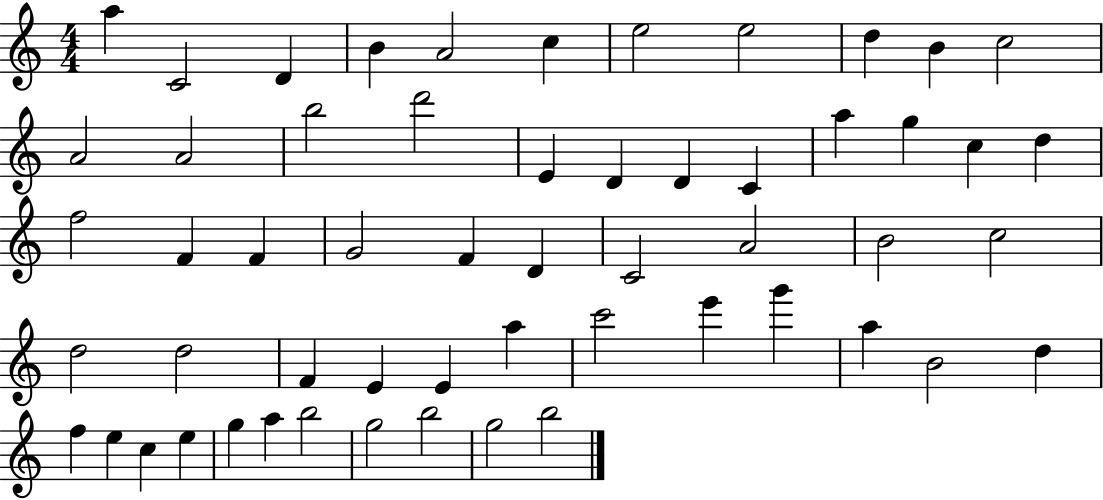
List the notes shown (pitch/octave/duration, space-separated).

A5/q C4/h D4/q B4/q A4/h C5/q E5/h E5/h D5/q B4/q C5/h A4/h A4/h B5/h D6/h E4/q D4/q D4/q C4/q A5/q G5/q C5/q D5/q F5/h F4/q F4/q G4/h F4/q D4/q C4/h A4/h B4/h C5/h D5/h D5/h F4/q E4/q E4/q A5/q C6/h E6/q G6/q A5/q B4/h D5/q F5/q E5/q C5/q E5/q G5/q A5/q B5/h G5/h B5/h G5/h B5/h